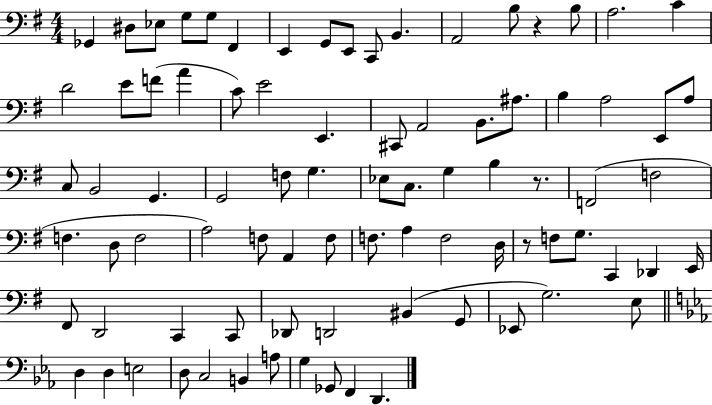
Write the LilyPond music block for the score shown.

{
  \clef bass
  \numericTimeSignature
  \time 4/4
  \key g \major
  ges,4 dis8 ees8 g8 g8 fis,4 | e,4 g,8 e,8 c,8 b,4. | a,2 b8 r4 b8 | a2. c'4 | \break d'2 e'8 f'8( a'4 | c'8) e'2 e,4. | cis,8 a,2 b,8. ais8. | b4 a2 e,8 a8 | \break c8 b,2 g,4. | g,2 f8 g4. | ees8 c8. g4 b4 r8. | f,2( f2 | \break f4. d8 f2 | a2) f8 a,4 f8 | f8. a4 f2 d16 | r8 f8 g8. c,4 des,4 e,16 | \break fis,8 d,2 c,4 c,8 | des,8 d,2 bis,4( g,8 | ees,8 g2.) e8 | \bar "||" \break \key ees \major d4 d4 e2 | d8 c2 b,4 a8 | g4 ges,8 f,4 d,4. | \bar "|."
}